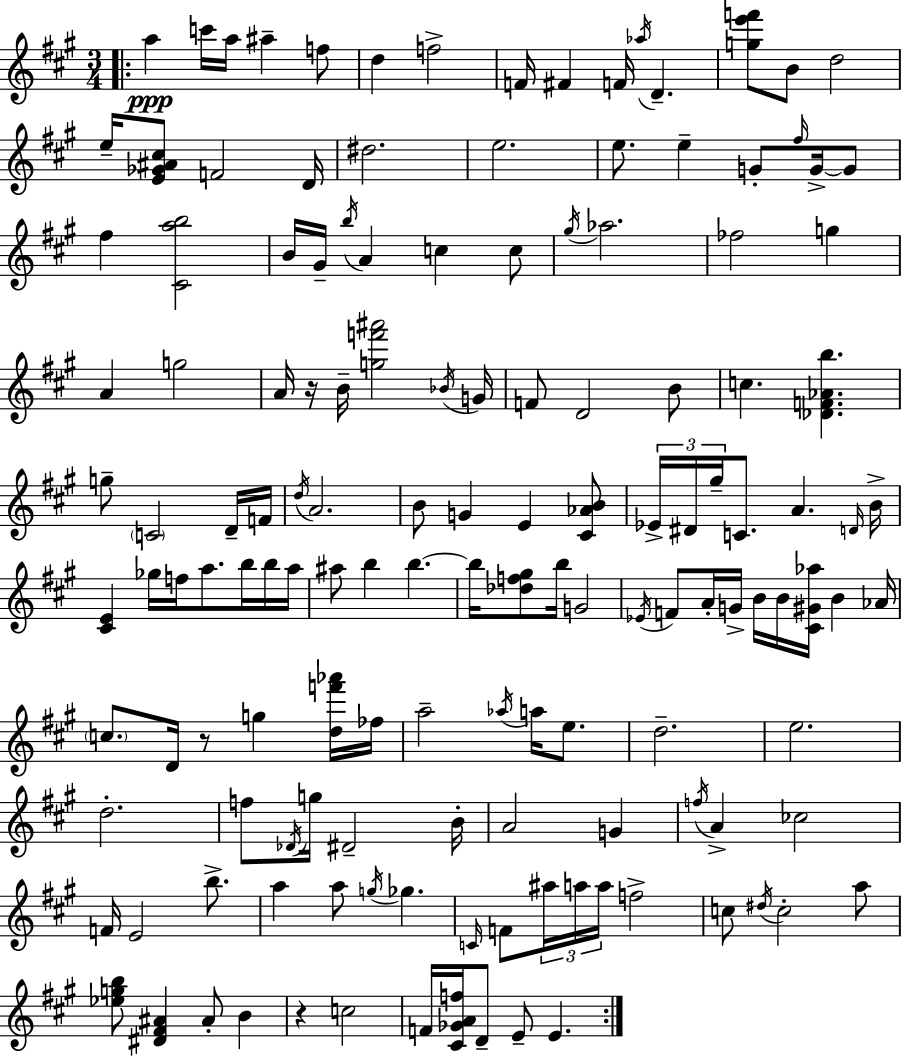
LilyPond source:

{
  \clef treble
  \numericTimeSignature
  \time 3/4
  \key a \major
  \repeat volta 2 { \bar ".|:" a''4\ppp c'''16 a''16 ais''4-- f''8 | d''4 f''2-> | f'16 fis'4 f'16 \acciaccatura { aes''16 } d'4.-- | <g'' e''' f'''>8 b'8 d''2 | \break e''16-- <e' ges' ais' cis''>8 f'2 d'16 | dis''2. | e''2. | e''8. e''4-- g'8-. \grace { fis''16 } g'16->~ g'8 | \break fis''4 <cis' a'' b''>2 | b'16 gis'16-- \acciaccatura { b''16 } a'4 c''4 c''8 | \acciaccatura { gis''16 } aes''2. | fes''2 g''4 | \break a'4 g''2 | a'16 r16 b'16-- <g'' f''' ais'''>2 \acciaccatura { bes'16 } g'16 | f'8 d'2 b'8 | c''4. <des' f' aes' b''>4. | \break g''8-- \parenthesize c'2 d'16-- f'16 | \acciaccatura { d''16 } a'2. | b'8 g'4 e'4 <cis' aes' b'>8 | \tuplet 3/2 { ees'16-> dis'16 gis''16-- } c'8. a'4. \grace { d'16 } b'16-> | \break <cis' e'>4 ges''16 f''16 a''8. b''16 b''16 a''16 | ais''8 b''4 b''4.~ | b''16 <des'' f'' gis''>8 b''16 g'2 | \acciaccatura { ees'16 } f'8 a'16-. g'16-> b'16 b'16 <cis' gis' aes''>16 b'4 aes'16 | \break \parenthesize c''8. d'16 r8 g''4 <d'' f''' aes'''>16 fes''16 | a''2-- \acciaccatura { aes''16 } a''16 e''8. | d''2.-- | e''2. | \break d''2.-. | f''8 \acciaccatura { des'16 } g''16 dis'2-- b'16-. | a'2 g'4 | \acciaccatura { f''16 } a'4-> ces''2 | \break f'16 e'2 b''8.-> | a''4 a''8 \acciaccatura { g''16 } ges''4. | \grace { c'16 } f'8 \tuplet 3/2 { ais''16 a''16 a''16 } f''2-> | c''8 \acciaccatura { dis''16 } c''2-. a''8 | \break <ees'' g'' b''>8 <dis' fis' ais'>4 ais'8-. b'4 | r4 c''2 | f'16 <cis' ges' a' f''>16 d'8-- e'8-- e'4. | }
}